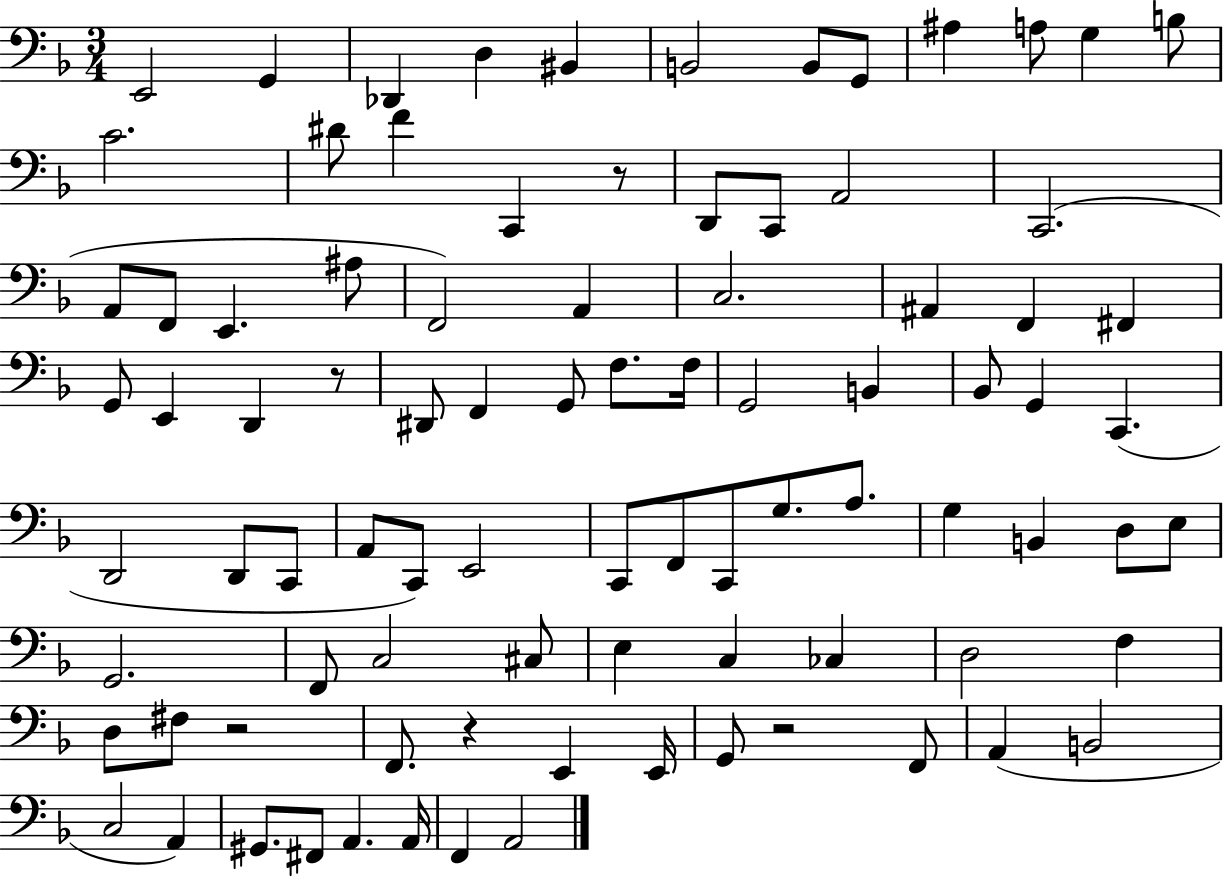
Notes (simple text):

E2/h G2/q Db2/q D3/q B#2/q B2/h B2/e G2/e A#3/q A3/e G3/q B3/e C4/h. D#4/e F4/q C2/q R/e D2/e C2/e A2/h C2/h. A2/e F2/e E2/q. A#3/e F2/h A2/q C3/h. A#2/q F2/q F#2/q G2/e E2/q D2/q R/e D#2/e F2/q G2/e F3/e. F3/s G2/h B2/q Bb2/e G2/q C2/q. D2/h D2/e C2/e A2/e C2/e E2/h C2/e F2/e C2/e G3/e. A3/e. G3/q B2/q D3/e E3/e G2/h. F2/e C3/h C#3/e E3/q C3/q Cb3/q D3/h F3/q D3/e F#3/e R/h F2/e. R/q E2/q E2/s G2/e R/h F2/e A2/q B2/h C3/h A2/q G#2/e. F#2/e A2/q. A2/s F2/q A2/h